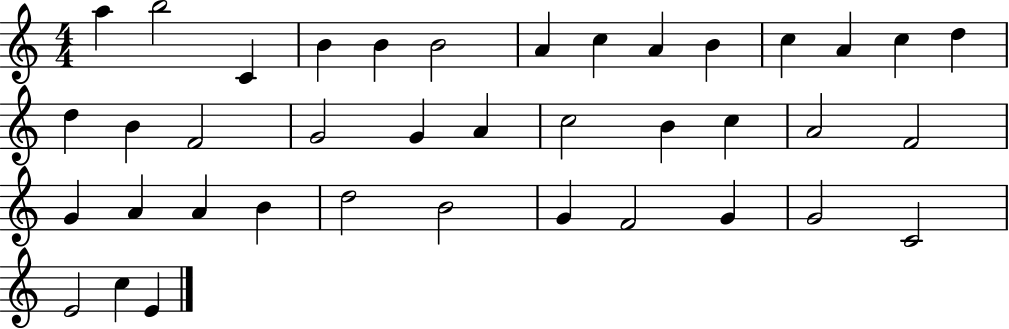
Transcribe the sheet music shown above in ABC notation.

X:1
T:
M:4/4
L:1/8
K:C
a2 b4 C2 | B2 B2 B4 | A2 c2 A2 B2 | c2 A2 c2 d2 |
d2 B2 F4 | G4 G2 A2 | c4 B2 c2 | A4 F4 |
G2 A2 A2 B2 | d4 B4 | G2 F4 G2 | G4 C4 |
E4 c2 E2 |]